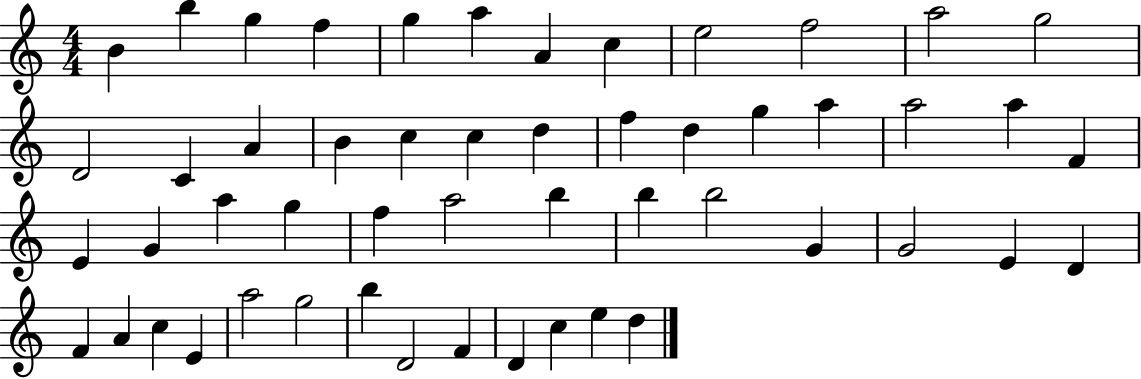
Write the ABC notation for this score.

X:1
T:
M:4/4
L:1/8
K:C
B2 b2 g2 f2 | g2 a2 A2 c2 | e4 f4 | a4 g4 |
D4 C2 A2 | B2 c2 c2 d2 | f2 d2 g2 a2 | a4 a2 F2 |
E2 G2 a2 g2 | f2 a4 b2 | b2 b4 G2 | G4 E2 D2 |
F2 A2 c2 E2 | a4 g4 | b2 D4 F2 | D2 c2 e2 d2 |]